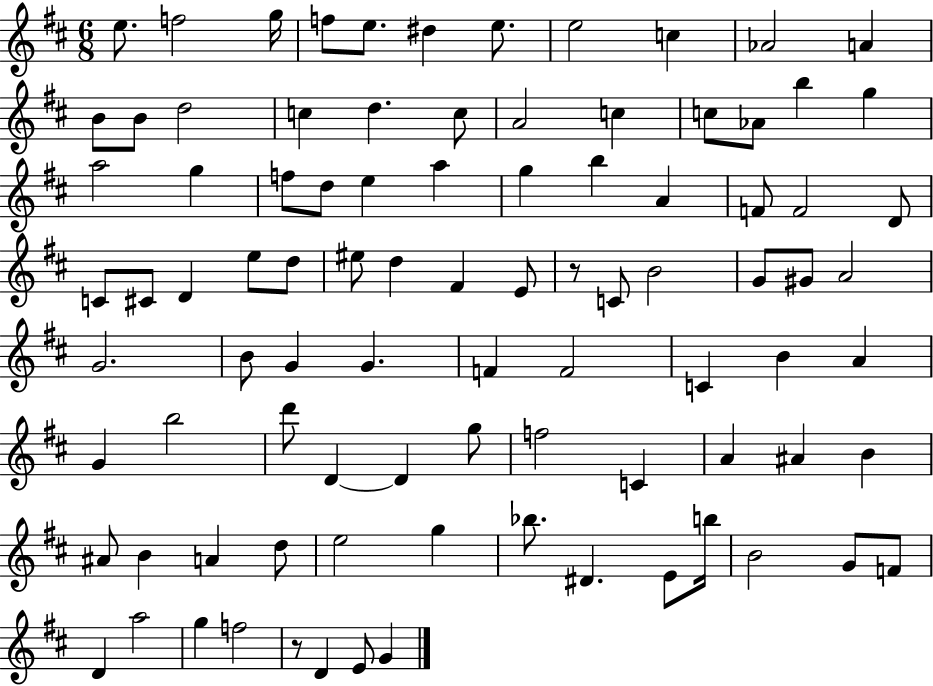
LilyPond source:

{
  \clef treble
  \numericTimeSignature
  \time 6/8
  \key d \major
  e''8. f''2 g''16 | f''8 e''8. dis''4 e''8. | e''2 c''4 | aes'2 a'4 | \break b'8 b'8 d''2 | c''4 d''4. c''8 | a'2 c''4 | c''8 aes'8 b''4 g''4 | \break a''2 g''4 | f''8 d''8 e''4 a''4 | g''4 b''4 a'4 | f'8 f'2 d'8 | \break c'8 cis'8 d'4 e''8 d''8 | eis''8 d''4 fis'4 e'8 | r8 c'8 b'2 | g'8 gis'8 a'2 | \break g'2. | b'8 g'4 g'4. | f'4 f'2 | c'4 b'4 a'4 | \break g'4 b''2 | d'''8 d'4~ d'4 g''8 | f''2 c'4 | a'4 ais'4 b'4 | \break ais'8 b'4 a'4 d''8 | e''2 g''4 | bes''8. dis'4. e'8 b''16 | b'2 g'8 f'8 | \break d'4 a''2 | g''4 f''2 | r8 d'4 e'8 g'4 | \bar "|."
}